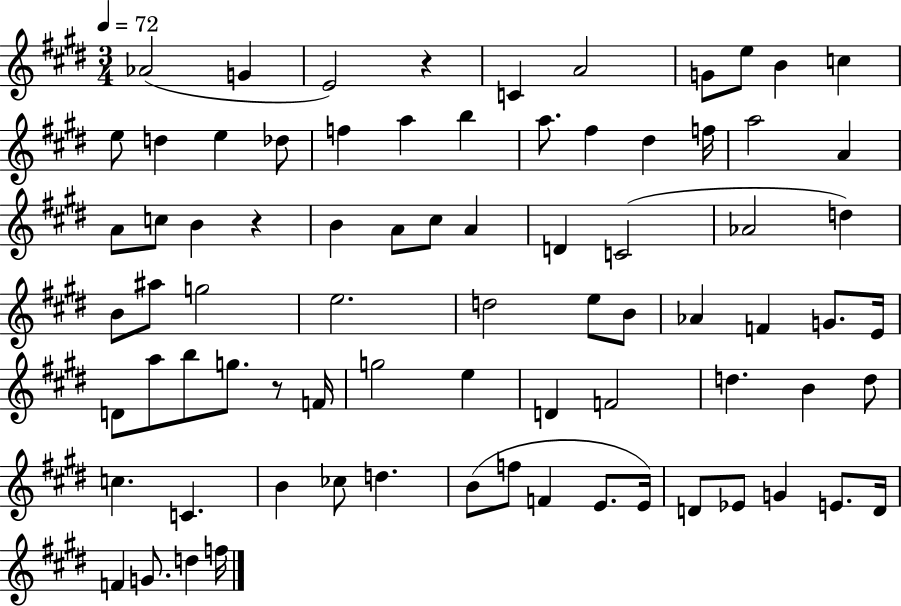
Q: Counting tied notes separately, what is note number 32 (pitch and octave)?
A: Ab4